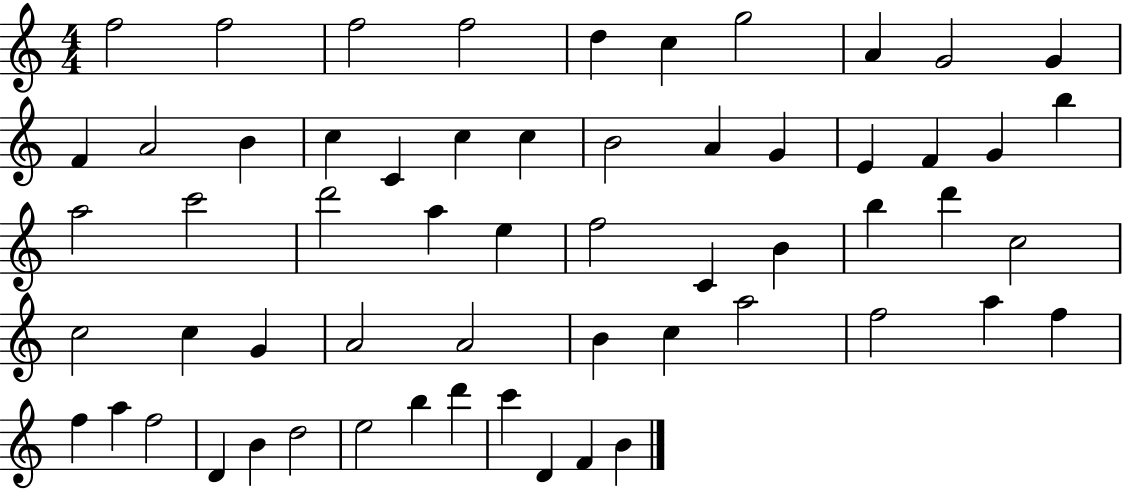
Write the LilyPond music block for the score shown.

{
  \clef treble
  \numericTimeSignature
  \time 4/4
  \key c \major
  f''2 f''2 | f''2 f''2 | d''4 c''4 g''2 | a'4 g'2 g'4 | \break f'4 a'2 b'4 | c''4 c'4 c''4 c''4 | b'2 a'4 g'4 | e'4 f'4 g'4 b''4 | \break a''2 c'''2 | d'''2 a''4 e''4 | f''2 c'4 b'4 | b''4 d'''4 c''2 | \break c''2 c''4 g'4 | a'2 a'2 | b'4 c''4 a''2 | f''2 a''4 f''4 | \break f''4 a''4 f''2 | d'4 b'4 d''2 | e''2 b''4 d'''4 | c'''4 d'4 f'4 b'4 | \break \bar "|."
}